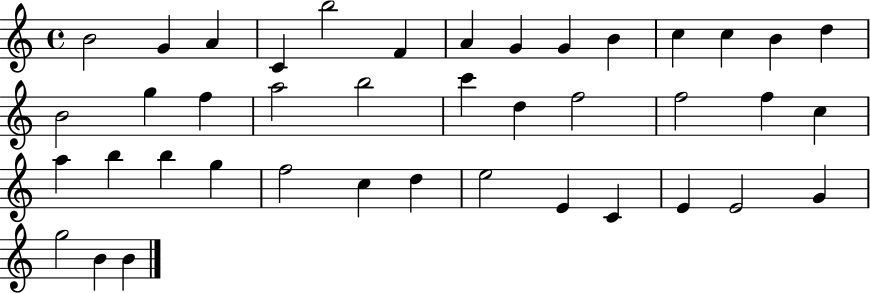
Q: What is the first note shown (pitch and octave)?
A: B4